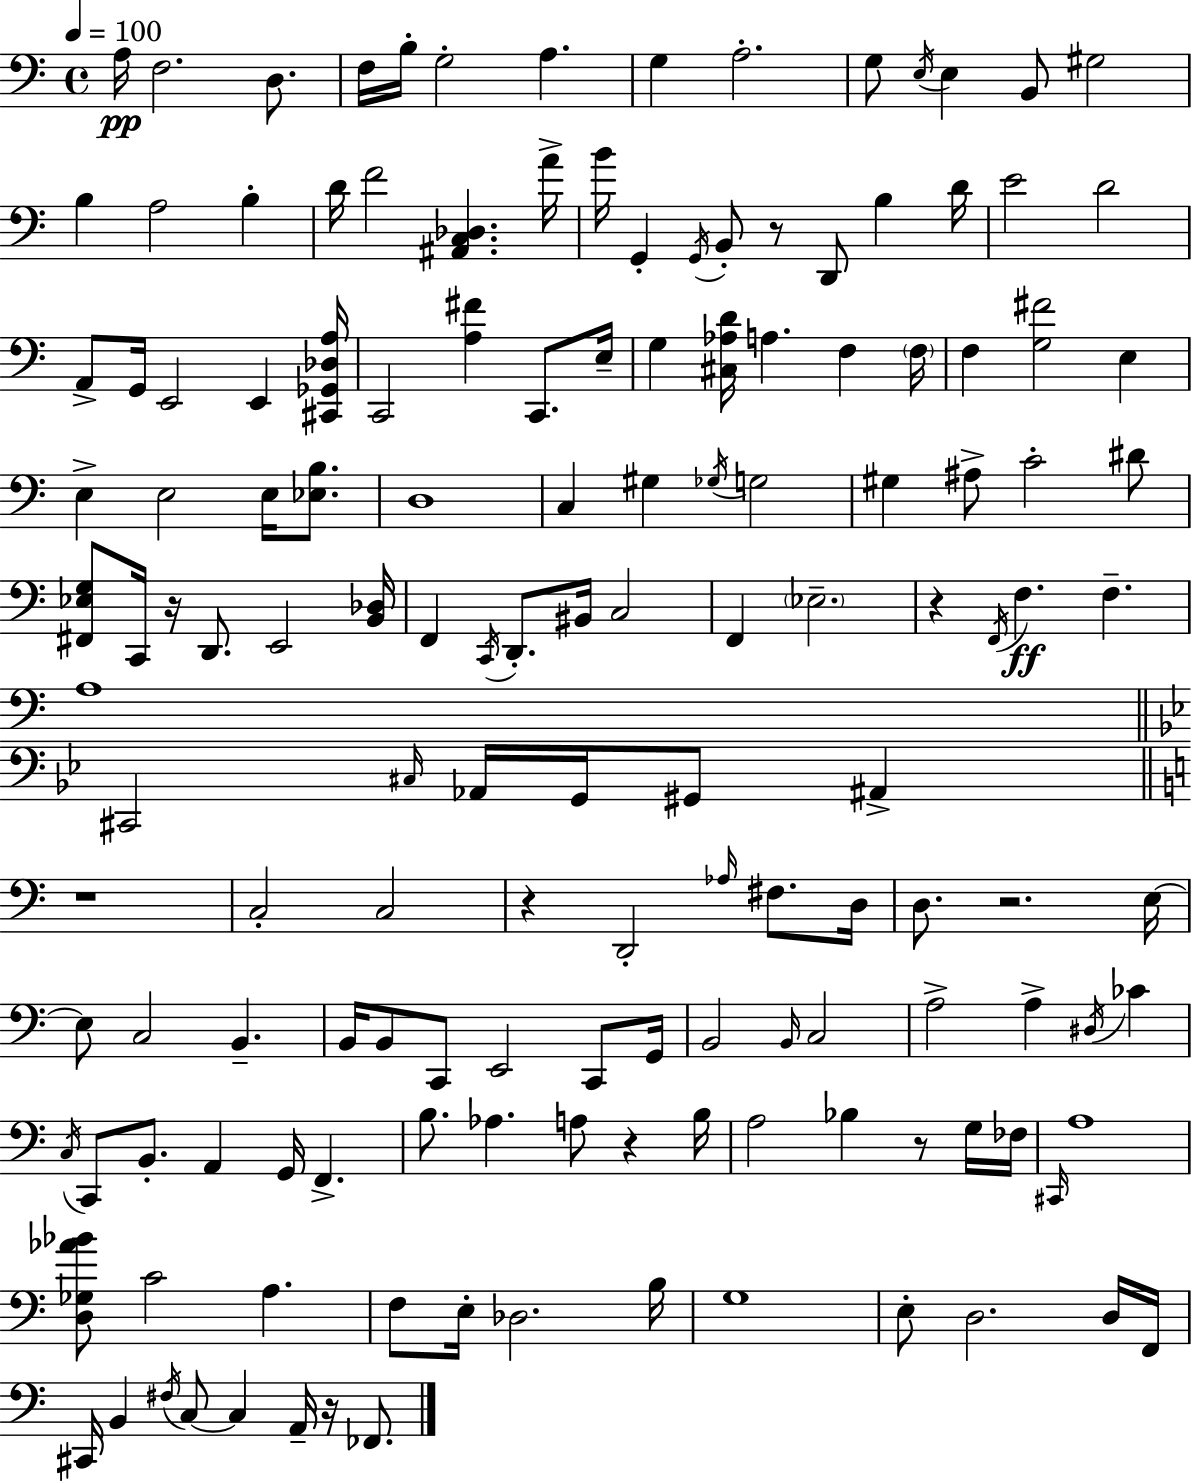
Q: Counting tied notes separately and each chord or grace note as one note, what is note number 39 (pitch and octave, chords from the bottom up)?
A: E3